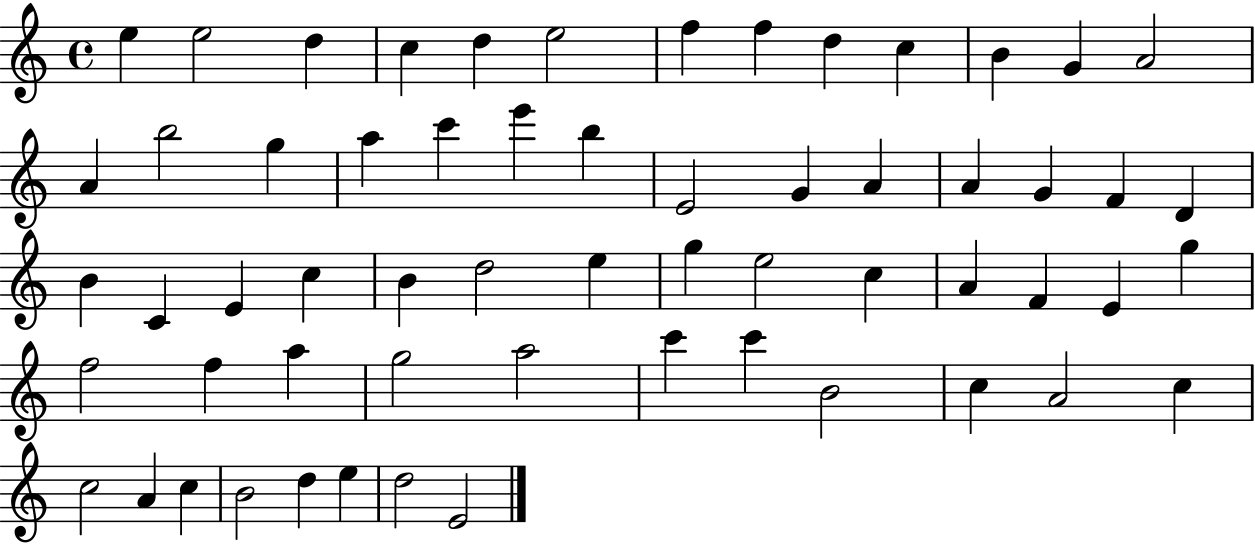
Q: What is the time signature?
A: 4/4